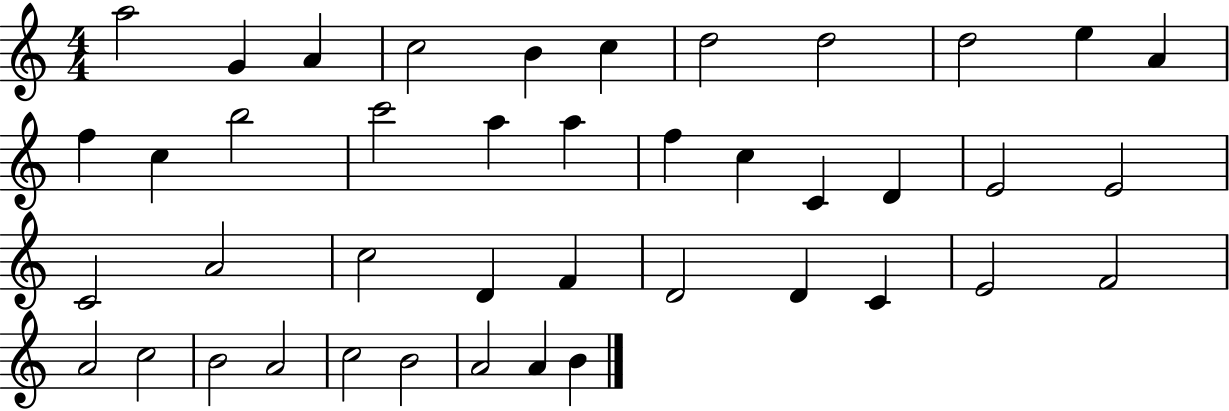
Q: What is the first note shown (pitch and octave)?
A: A5